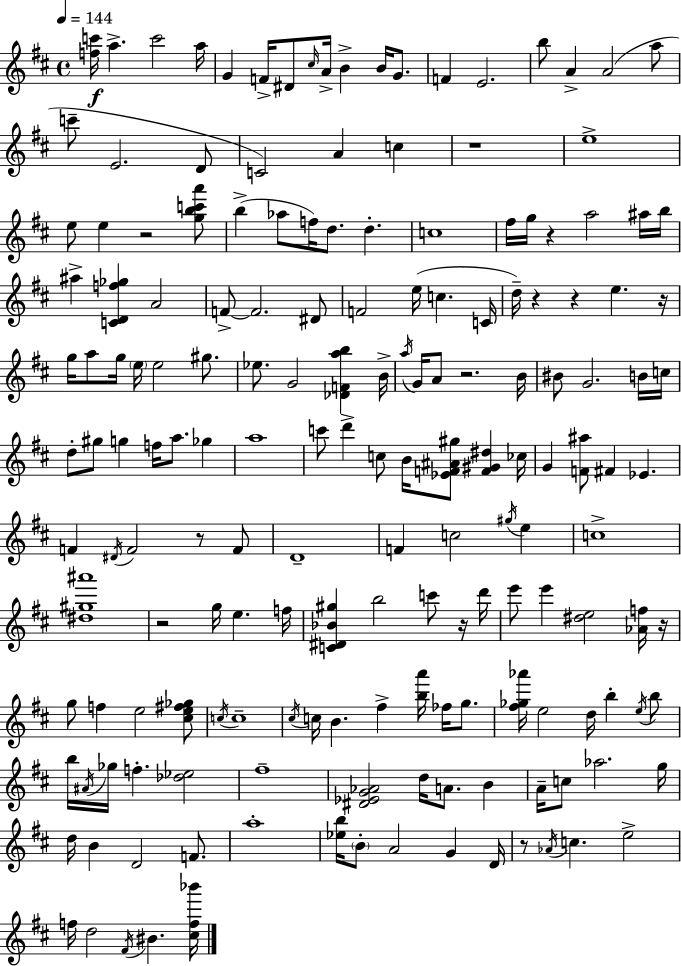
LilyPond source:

{
  \clef treble
  \time 4/4
  \defaultTimeSignature
  \key d \major
  \tempo 4 = 144
  <f'' c'''>16\f a''4.-> c'''2 a''16 | g'4 f'16-> dis'8 \grace { cis''16 } a'16-> b'4-> b'16 g'8. | f'4 e'2. | b''8 a'4-> a'2( a''8 | \break c'''8-- e'2. d'8 | c'2) a'4 c''4 | r1 | e''1-> | \break e''8 e''4 r2 <g'' b'' c''' a'''>8 | b''4->( aes''8 f''16) d''8. d''4.-. | c''1 | fis''16 g''16 r4 a''2 ais''16 b''16 | \break ais''4-> <c' d' f'' ges''>4 a'2 | f'8->~ f'2. dis'8 | f'2 e''16( c''4. c'16 | d''16--) r4 r4 e''4. r16 | \break g''16 a''8 g''16 \parenthesize e''16 e''2 gis''8. | ees''8. g'2 <des' f' a'' b''>4 b'16-> | \acciaccatura { a''16 } g'16 a'8 r2. b'16 | bis'8 g'2. b'16 c''16 | \break d''8-. gis''8 g''4 f''16 a''8. ges''4 | a''1 | c'''8 d'''4-> c''8 b'16 <ees' f' ais' gis''>8 <f' gis' dis''>4 ces''16 | g'4 <f' ais''>8 fis'4 ees'4. | \break f'4 \acciaccatura { dis'16 } f'2 r8 f'8 | d'1-- | f'4 c''2 \acciaccatura { gis''16 } e''4 | c''1-> | \break <dis'' gis'' ais'''>1 | r2 g''16 e''4. f''16 | <c' dis' bes' gis''>4 b''2 c'''8 r16 d'''16 | e'''8 e'''4 <dis'' e''>2 <aes' f''>16 r16 | \break g''8 f''4 e''2 <cis'' e'' fis'' ges''>8 | \acciaccatura { c''16 } c''1-- | \acciaccatura { cis''16 } c''16 b'4. fis''4-> <b'' a'''>16 fes''16 g''8. | <fis'' ges'' aes'''>16 e''2 d''16 b''4-. \acciaccatura { e''16 } b''8 | \break b''16 \acciaccatura { ais'16 } ges''16 f''4.-. <des'' ees''>2 | fis''1-- | <dis' ees' g' aes'>2 d''16 a'8. b'4 | a'16-- c''8 aes''2. g''16 | \break d''16 b'4 d'2 f'8. | a''1-. | <ees'' b''>16 \parenthesize b'8-. a'2 g'4 d'16 | r8 \acciaccatura { aes'16 } c''4. e''2-> | \break f''16 d''2 \acciaccatura { fis'16 } bis'4. <cis'' f'' bes'''>16 | \bar "|."
}